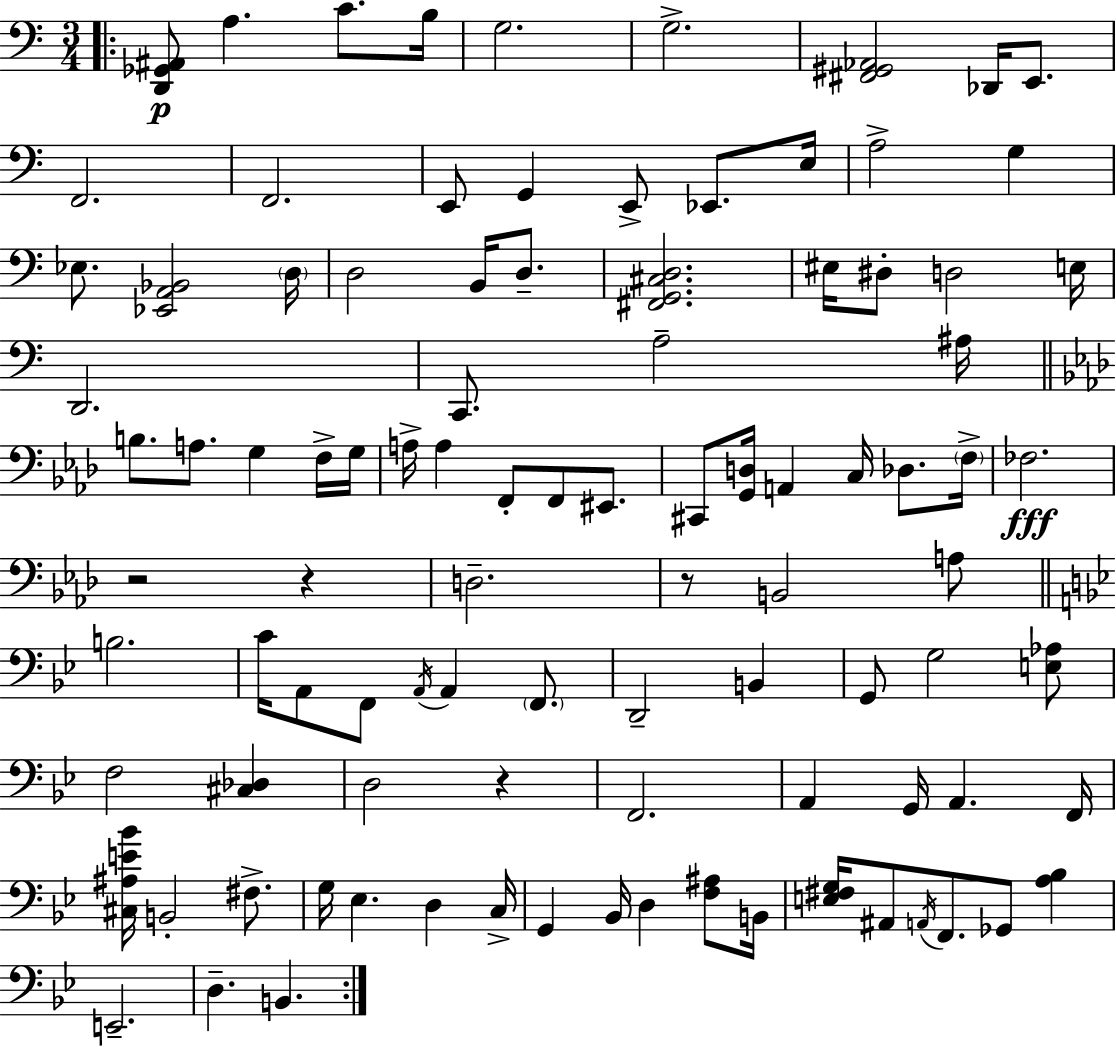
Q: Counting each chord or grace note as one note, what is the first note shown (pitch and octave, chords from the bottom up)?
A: [D2,Gb2,A#2]